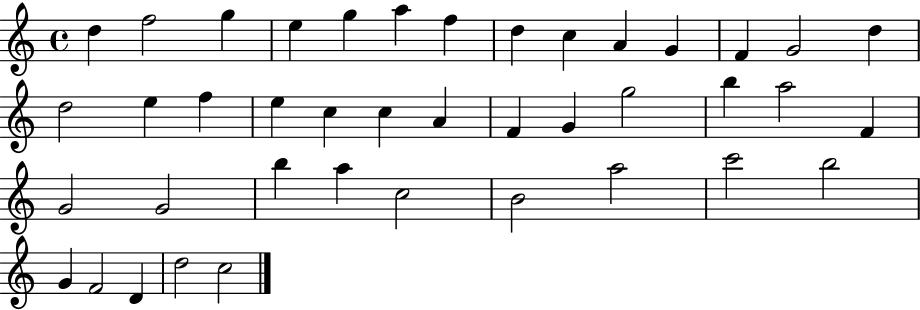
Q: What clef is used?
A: treble